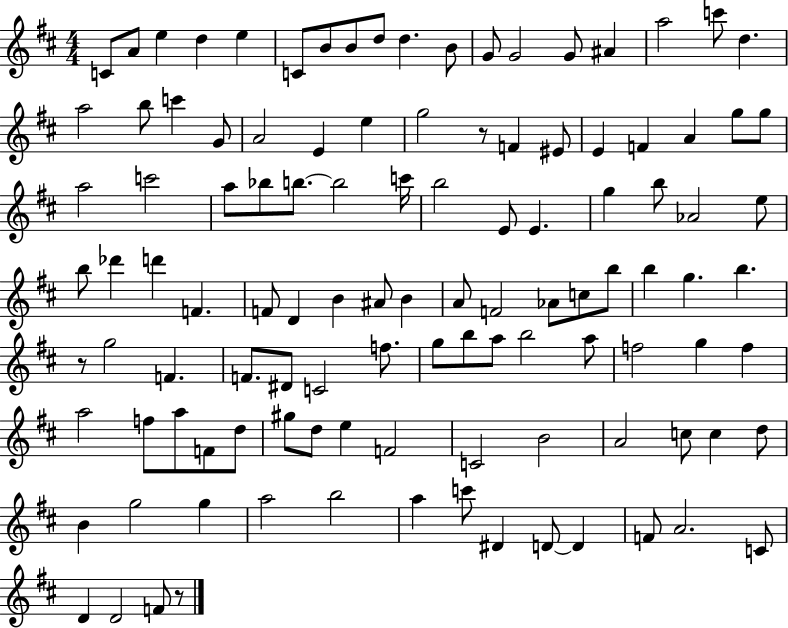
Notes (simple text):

C4/e A4/e E5/q D5/q E5/q C4/e B4/e B4/e D5/e D5/q. B4/e G4/e G4/h G4/e A#4/q A5/h C6/e D5/q. A5/h B5/e C6/q G4/e A4/h E4/q E5/q G5/h R/e F4/q E#4/e E4/q F4/q A4/q G5/e G5/e A5/h C6/h A5/e Bb5/e B5/e. B5/h C6/s B5/h E4/e E4/q. G5/q B5/e Ab4/h E5/e B5/e Db6/q D6/q F4/q. F4/e D4/q B4/q A#4/e B4/q A4/e F4/h Ab4/e C5/e B5/e B5/q G5/q. B5/q. R/e G5/h F4/q. F4/e. D#4/e C4/h F5/e. G5/e B5/e A5/e B5/h A5/e F5/h G5/q F5/q A5/h F5/e A5/e F4/e D5/e G#5/e D5/e E5/q F4/h C4/h B4/h A4/h C5/e C5/q D5/e B4/q G5/h G5/q A5/h B5/h A5/q C6/e D#4/q D4/e D4/q F4/e A4/h. C4/e D4/q D4/h F4/e R/e